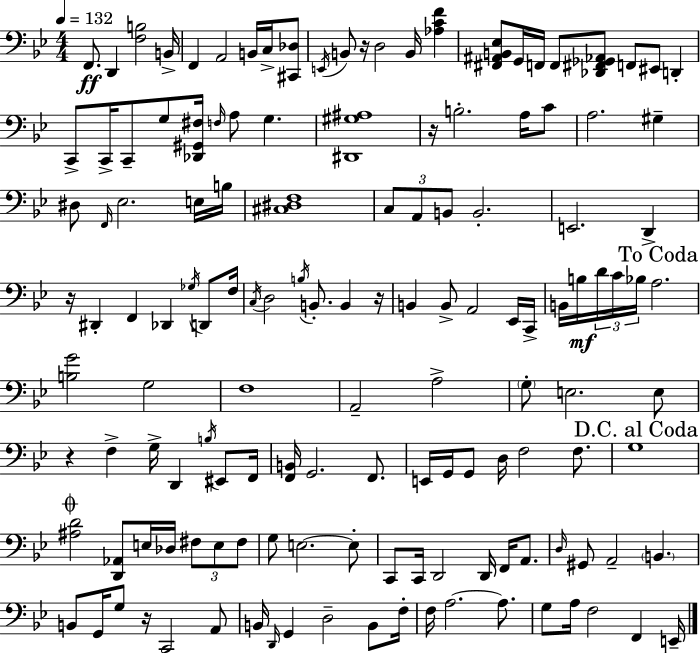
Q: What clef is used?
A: bass